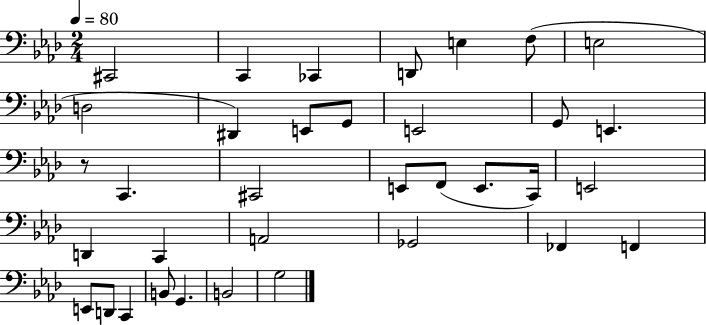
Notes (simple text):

C#2/h C2/q Cb2/q D2/e E3/q F3/e E3/h D3/h D#2/q E2/e G2/e E2/h G2/e E2/q. R/e C2/q. C#2/h E2/e F2/e E2/e. C2/s E2/h D2/q C2/q A2/h Gb2/h Fb2/q F2/q E2/e D2/e C2/q B2/e G2/q. B2/h G3/h